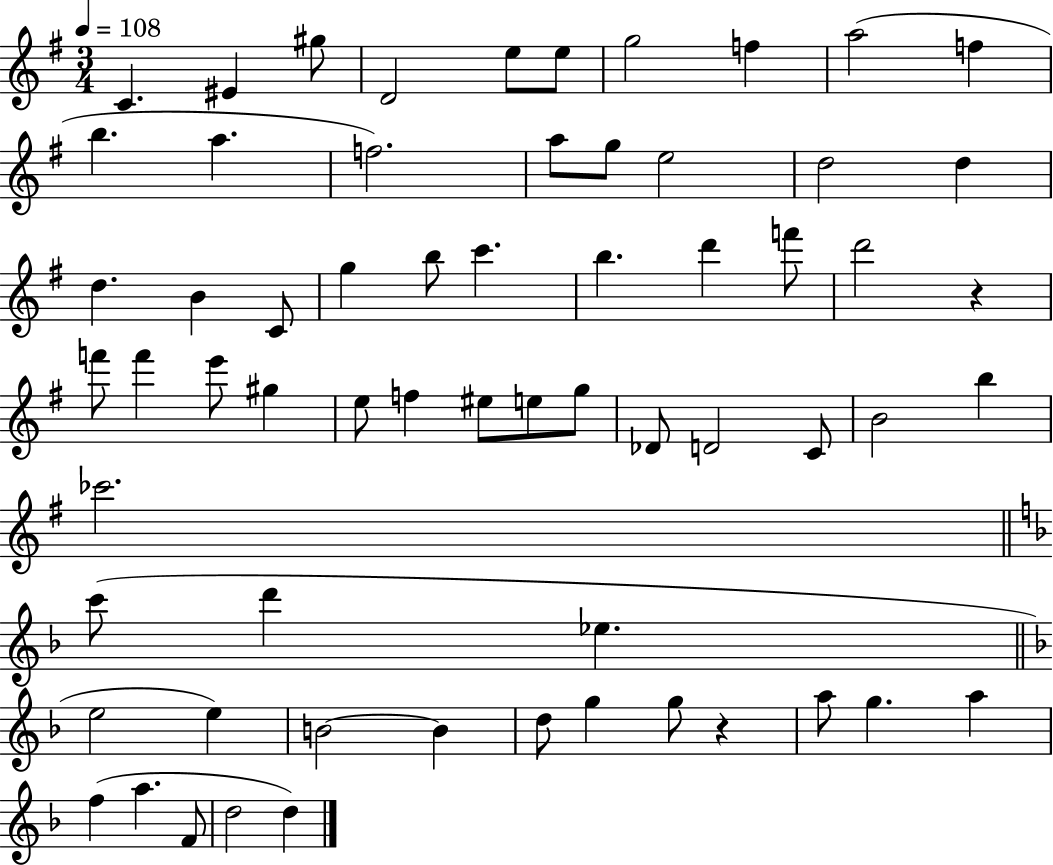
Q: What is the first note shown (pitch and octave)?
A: C4